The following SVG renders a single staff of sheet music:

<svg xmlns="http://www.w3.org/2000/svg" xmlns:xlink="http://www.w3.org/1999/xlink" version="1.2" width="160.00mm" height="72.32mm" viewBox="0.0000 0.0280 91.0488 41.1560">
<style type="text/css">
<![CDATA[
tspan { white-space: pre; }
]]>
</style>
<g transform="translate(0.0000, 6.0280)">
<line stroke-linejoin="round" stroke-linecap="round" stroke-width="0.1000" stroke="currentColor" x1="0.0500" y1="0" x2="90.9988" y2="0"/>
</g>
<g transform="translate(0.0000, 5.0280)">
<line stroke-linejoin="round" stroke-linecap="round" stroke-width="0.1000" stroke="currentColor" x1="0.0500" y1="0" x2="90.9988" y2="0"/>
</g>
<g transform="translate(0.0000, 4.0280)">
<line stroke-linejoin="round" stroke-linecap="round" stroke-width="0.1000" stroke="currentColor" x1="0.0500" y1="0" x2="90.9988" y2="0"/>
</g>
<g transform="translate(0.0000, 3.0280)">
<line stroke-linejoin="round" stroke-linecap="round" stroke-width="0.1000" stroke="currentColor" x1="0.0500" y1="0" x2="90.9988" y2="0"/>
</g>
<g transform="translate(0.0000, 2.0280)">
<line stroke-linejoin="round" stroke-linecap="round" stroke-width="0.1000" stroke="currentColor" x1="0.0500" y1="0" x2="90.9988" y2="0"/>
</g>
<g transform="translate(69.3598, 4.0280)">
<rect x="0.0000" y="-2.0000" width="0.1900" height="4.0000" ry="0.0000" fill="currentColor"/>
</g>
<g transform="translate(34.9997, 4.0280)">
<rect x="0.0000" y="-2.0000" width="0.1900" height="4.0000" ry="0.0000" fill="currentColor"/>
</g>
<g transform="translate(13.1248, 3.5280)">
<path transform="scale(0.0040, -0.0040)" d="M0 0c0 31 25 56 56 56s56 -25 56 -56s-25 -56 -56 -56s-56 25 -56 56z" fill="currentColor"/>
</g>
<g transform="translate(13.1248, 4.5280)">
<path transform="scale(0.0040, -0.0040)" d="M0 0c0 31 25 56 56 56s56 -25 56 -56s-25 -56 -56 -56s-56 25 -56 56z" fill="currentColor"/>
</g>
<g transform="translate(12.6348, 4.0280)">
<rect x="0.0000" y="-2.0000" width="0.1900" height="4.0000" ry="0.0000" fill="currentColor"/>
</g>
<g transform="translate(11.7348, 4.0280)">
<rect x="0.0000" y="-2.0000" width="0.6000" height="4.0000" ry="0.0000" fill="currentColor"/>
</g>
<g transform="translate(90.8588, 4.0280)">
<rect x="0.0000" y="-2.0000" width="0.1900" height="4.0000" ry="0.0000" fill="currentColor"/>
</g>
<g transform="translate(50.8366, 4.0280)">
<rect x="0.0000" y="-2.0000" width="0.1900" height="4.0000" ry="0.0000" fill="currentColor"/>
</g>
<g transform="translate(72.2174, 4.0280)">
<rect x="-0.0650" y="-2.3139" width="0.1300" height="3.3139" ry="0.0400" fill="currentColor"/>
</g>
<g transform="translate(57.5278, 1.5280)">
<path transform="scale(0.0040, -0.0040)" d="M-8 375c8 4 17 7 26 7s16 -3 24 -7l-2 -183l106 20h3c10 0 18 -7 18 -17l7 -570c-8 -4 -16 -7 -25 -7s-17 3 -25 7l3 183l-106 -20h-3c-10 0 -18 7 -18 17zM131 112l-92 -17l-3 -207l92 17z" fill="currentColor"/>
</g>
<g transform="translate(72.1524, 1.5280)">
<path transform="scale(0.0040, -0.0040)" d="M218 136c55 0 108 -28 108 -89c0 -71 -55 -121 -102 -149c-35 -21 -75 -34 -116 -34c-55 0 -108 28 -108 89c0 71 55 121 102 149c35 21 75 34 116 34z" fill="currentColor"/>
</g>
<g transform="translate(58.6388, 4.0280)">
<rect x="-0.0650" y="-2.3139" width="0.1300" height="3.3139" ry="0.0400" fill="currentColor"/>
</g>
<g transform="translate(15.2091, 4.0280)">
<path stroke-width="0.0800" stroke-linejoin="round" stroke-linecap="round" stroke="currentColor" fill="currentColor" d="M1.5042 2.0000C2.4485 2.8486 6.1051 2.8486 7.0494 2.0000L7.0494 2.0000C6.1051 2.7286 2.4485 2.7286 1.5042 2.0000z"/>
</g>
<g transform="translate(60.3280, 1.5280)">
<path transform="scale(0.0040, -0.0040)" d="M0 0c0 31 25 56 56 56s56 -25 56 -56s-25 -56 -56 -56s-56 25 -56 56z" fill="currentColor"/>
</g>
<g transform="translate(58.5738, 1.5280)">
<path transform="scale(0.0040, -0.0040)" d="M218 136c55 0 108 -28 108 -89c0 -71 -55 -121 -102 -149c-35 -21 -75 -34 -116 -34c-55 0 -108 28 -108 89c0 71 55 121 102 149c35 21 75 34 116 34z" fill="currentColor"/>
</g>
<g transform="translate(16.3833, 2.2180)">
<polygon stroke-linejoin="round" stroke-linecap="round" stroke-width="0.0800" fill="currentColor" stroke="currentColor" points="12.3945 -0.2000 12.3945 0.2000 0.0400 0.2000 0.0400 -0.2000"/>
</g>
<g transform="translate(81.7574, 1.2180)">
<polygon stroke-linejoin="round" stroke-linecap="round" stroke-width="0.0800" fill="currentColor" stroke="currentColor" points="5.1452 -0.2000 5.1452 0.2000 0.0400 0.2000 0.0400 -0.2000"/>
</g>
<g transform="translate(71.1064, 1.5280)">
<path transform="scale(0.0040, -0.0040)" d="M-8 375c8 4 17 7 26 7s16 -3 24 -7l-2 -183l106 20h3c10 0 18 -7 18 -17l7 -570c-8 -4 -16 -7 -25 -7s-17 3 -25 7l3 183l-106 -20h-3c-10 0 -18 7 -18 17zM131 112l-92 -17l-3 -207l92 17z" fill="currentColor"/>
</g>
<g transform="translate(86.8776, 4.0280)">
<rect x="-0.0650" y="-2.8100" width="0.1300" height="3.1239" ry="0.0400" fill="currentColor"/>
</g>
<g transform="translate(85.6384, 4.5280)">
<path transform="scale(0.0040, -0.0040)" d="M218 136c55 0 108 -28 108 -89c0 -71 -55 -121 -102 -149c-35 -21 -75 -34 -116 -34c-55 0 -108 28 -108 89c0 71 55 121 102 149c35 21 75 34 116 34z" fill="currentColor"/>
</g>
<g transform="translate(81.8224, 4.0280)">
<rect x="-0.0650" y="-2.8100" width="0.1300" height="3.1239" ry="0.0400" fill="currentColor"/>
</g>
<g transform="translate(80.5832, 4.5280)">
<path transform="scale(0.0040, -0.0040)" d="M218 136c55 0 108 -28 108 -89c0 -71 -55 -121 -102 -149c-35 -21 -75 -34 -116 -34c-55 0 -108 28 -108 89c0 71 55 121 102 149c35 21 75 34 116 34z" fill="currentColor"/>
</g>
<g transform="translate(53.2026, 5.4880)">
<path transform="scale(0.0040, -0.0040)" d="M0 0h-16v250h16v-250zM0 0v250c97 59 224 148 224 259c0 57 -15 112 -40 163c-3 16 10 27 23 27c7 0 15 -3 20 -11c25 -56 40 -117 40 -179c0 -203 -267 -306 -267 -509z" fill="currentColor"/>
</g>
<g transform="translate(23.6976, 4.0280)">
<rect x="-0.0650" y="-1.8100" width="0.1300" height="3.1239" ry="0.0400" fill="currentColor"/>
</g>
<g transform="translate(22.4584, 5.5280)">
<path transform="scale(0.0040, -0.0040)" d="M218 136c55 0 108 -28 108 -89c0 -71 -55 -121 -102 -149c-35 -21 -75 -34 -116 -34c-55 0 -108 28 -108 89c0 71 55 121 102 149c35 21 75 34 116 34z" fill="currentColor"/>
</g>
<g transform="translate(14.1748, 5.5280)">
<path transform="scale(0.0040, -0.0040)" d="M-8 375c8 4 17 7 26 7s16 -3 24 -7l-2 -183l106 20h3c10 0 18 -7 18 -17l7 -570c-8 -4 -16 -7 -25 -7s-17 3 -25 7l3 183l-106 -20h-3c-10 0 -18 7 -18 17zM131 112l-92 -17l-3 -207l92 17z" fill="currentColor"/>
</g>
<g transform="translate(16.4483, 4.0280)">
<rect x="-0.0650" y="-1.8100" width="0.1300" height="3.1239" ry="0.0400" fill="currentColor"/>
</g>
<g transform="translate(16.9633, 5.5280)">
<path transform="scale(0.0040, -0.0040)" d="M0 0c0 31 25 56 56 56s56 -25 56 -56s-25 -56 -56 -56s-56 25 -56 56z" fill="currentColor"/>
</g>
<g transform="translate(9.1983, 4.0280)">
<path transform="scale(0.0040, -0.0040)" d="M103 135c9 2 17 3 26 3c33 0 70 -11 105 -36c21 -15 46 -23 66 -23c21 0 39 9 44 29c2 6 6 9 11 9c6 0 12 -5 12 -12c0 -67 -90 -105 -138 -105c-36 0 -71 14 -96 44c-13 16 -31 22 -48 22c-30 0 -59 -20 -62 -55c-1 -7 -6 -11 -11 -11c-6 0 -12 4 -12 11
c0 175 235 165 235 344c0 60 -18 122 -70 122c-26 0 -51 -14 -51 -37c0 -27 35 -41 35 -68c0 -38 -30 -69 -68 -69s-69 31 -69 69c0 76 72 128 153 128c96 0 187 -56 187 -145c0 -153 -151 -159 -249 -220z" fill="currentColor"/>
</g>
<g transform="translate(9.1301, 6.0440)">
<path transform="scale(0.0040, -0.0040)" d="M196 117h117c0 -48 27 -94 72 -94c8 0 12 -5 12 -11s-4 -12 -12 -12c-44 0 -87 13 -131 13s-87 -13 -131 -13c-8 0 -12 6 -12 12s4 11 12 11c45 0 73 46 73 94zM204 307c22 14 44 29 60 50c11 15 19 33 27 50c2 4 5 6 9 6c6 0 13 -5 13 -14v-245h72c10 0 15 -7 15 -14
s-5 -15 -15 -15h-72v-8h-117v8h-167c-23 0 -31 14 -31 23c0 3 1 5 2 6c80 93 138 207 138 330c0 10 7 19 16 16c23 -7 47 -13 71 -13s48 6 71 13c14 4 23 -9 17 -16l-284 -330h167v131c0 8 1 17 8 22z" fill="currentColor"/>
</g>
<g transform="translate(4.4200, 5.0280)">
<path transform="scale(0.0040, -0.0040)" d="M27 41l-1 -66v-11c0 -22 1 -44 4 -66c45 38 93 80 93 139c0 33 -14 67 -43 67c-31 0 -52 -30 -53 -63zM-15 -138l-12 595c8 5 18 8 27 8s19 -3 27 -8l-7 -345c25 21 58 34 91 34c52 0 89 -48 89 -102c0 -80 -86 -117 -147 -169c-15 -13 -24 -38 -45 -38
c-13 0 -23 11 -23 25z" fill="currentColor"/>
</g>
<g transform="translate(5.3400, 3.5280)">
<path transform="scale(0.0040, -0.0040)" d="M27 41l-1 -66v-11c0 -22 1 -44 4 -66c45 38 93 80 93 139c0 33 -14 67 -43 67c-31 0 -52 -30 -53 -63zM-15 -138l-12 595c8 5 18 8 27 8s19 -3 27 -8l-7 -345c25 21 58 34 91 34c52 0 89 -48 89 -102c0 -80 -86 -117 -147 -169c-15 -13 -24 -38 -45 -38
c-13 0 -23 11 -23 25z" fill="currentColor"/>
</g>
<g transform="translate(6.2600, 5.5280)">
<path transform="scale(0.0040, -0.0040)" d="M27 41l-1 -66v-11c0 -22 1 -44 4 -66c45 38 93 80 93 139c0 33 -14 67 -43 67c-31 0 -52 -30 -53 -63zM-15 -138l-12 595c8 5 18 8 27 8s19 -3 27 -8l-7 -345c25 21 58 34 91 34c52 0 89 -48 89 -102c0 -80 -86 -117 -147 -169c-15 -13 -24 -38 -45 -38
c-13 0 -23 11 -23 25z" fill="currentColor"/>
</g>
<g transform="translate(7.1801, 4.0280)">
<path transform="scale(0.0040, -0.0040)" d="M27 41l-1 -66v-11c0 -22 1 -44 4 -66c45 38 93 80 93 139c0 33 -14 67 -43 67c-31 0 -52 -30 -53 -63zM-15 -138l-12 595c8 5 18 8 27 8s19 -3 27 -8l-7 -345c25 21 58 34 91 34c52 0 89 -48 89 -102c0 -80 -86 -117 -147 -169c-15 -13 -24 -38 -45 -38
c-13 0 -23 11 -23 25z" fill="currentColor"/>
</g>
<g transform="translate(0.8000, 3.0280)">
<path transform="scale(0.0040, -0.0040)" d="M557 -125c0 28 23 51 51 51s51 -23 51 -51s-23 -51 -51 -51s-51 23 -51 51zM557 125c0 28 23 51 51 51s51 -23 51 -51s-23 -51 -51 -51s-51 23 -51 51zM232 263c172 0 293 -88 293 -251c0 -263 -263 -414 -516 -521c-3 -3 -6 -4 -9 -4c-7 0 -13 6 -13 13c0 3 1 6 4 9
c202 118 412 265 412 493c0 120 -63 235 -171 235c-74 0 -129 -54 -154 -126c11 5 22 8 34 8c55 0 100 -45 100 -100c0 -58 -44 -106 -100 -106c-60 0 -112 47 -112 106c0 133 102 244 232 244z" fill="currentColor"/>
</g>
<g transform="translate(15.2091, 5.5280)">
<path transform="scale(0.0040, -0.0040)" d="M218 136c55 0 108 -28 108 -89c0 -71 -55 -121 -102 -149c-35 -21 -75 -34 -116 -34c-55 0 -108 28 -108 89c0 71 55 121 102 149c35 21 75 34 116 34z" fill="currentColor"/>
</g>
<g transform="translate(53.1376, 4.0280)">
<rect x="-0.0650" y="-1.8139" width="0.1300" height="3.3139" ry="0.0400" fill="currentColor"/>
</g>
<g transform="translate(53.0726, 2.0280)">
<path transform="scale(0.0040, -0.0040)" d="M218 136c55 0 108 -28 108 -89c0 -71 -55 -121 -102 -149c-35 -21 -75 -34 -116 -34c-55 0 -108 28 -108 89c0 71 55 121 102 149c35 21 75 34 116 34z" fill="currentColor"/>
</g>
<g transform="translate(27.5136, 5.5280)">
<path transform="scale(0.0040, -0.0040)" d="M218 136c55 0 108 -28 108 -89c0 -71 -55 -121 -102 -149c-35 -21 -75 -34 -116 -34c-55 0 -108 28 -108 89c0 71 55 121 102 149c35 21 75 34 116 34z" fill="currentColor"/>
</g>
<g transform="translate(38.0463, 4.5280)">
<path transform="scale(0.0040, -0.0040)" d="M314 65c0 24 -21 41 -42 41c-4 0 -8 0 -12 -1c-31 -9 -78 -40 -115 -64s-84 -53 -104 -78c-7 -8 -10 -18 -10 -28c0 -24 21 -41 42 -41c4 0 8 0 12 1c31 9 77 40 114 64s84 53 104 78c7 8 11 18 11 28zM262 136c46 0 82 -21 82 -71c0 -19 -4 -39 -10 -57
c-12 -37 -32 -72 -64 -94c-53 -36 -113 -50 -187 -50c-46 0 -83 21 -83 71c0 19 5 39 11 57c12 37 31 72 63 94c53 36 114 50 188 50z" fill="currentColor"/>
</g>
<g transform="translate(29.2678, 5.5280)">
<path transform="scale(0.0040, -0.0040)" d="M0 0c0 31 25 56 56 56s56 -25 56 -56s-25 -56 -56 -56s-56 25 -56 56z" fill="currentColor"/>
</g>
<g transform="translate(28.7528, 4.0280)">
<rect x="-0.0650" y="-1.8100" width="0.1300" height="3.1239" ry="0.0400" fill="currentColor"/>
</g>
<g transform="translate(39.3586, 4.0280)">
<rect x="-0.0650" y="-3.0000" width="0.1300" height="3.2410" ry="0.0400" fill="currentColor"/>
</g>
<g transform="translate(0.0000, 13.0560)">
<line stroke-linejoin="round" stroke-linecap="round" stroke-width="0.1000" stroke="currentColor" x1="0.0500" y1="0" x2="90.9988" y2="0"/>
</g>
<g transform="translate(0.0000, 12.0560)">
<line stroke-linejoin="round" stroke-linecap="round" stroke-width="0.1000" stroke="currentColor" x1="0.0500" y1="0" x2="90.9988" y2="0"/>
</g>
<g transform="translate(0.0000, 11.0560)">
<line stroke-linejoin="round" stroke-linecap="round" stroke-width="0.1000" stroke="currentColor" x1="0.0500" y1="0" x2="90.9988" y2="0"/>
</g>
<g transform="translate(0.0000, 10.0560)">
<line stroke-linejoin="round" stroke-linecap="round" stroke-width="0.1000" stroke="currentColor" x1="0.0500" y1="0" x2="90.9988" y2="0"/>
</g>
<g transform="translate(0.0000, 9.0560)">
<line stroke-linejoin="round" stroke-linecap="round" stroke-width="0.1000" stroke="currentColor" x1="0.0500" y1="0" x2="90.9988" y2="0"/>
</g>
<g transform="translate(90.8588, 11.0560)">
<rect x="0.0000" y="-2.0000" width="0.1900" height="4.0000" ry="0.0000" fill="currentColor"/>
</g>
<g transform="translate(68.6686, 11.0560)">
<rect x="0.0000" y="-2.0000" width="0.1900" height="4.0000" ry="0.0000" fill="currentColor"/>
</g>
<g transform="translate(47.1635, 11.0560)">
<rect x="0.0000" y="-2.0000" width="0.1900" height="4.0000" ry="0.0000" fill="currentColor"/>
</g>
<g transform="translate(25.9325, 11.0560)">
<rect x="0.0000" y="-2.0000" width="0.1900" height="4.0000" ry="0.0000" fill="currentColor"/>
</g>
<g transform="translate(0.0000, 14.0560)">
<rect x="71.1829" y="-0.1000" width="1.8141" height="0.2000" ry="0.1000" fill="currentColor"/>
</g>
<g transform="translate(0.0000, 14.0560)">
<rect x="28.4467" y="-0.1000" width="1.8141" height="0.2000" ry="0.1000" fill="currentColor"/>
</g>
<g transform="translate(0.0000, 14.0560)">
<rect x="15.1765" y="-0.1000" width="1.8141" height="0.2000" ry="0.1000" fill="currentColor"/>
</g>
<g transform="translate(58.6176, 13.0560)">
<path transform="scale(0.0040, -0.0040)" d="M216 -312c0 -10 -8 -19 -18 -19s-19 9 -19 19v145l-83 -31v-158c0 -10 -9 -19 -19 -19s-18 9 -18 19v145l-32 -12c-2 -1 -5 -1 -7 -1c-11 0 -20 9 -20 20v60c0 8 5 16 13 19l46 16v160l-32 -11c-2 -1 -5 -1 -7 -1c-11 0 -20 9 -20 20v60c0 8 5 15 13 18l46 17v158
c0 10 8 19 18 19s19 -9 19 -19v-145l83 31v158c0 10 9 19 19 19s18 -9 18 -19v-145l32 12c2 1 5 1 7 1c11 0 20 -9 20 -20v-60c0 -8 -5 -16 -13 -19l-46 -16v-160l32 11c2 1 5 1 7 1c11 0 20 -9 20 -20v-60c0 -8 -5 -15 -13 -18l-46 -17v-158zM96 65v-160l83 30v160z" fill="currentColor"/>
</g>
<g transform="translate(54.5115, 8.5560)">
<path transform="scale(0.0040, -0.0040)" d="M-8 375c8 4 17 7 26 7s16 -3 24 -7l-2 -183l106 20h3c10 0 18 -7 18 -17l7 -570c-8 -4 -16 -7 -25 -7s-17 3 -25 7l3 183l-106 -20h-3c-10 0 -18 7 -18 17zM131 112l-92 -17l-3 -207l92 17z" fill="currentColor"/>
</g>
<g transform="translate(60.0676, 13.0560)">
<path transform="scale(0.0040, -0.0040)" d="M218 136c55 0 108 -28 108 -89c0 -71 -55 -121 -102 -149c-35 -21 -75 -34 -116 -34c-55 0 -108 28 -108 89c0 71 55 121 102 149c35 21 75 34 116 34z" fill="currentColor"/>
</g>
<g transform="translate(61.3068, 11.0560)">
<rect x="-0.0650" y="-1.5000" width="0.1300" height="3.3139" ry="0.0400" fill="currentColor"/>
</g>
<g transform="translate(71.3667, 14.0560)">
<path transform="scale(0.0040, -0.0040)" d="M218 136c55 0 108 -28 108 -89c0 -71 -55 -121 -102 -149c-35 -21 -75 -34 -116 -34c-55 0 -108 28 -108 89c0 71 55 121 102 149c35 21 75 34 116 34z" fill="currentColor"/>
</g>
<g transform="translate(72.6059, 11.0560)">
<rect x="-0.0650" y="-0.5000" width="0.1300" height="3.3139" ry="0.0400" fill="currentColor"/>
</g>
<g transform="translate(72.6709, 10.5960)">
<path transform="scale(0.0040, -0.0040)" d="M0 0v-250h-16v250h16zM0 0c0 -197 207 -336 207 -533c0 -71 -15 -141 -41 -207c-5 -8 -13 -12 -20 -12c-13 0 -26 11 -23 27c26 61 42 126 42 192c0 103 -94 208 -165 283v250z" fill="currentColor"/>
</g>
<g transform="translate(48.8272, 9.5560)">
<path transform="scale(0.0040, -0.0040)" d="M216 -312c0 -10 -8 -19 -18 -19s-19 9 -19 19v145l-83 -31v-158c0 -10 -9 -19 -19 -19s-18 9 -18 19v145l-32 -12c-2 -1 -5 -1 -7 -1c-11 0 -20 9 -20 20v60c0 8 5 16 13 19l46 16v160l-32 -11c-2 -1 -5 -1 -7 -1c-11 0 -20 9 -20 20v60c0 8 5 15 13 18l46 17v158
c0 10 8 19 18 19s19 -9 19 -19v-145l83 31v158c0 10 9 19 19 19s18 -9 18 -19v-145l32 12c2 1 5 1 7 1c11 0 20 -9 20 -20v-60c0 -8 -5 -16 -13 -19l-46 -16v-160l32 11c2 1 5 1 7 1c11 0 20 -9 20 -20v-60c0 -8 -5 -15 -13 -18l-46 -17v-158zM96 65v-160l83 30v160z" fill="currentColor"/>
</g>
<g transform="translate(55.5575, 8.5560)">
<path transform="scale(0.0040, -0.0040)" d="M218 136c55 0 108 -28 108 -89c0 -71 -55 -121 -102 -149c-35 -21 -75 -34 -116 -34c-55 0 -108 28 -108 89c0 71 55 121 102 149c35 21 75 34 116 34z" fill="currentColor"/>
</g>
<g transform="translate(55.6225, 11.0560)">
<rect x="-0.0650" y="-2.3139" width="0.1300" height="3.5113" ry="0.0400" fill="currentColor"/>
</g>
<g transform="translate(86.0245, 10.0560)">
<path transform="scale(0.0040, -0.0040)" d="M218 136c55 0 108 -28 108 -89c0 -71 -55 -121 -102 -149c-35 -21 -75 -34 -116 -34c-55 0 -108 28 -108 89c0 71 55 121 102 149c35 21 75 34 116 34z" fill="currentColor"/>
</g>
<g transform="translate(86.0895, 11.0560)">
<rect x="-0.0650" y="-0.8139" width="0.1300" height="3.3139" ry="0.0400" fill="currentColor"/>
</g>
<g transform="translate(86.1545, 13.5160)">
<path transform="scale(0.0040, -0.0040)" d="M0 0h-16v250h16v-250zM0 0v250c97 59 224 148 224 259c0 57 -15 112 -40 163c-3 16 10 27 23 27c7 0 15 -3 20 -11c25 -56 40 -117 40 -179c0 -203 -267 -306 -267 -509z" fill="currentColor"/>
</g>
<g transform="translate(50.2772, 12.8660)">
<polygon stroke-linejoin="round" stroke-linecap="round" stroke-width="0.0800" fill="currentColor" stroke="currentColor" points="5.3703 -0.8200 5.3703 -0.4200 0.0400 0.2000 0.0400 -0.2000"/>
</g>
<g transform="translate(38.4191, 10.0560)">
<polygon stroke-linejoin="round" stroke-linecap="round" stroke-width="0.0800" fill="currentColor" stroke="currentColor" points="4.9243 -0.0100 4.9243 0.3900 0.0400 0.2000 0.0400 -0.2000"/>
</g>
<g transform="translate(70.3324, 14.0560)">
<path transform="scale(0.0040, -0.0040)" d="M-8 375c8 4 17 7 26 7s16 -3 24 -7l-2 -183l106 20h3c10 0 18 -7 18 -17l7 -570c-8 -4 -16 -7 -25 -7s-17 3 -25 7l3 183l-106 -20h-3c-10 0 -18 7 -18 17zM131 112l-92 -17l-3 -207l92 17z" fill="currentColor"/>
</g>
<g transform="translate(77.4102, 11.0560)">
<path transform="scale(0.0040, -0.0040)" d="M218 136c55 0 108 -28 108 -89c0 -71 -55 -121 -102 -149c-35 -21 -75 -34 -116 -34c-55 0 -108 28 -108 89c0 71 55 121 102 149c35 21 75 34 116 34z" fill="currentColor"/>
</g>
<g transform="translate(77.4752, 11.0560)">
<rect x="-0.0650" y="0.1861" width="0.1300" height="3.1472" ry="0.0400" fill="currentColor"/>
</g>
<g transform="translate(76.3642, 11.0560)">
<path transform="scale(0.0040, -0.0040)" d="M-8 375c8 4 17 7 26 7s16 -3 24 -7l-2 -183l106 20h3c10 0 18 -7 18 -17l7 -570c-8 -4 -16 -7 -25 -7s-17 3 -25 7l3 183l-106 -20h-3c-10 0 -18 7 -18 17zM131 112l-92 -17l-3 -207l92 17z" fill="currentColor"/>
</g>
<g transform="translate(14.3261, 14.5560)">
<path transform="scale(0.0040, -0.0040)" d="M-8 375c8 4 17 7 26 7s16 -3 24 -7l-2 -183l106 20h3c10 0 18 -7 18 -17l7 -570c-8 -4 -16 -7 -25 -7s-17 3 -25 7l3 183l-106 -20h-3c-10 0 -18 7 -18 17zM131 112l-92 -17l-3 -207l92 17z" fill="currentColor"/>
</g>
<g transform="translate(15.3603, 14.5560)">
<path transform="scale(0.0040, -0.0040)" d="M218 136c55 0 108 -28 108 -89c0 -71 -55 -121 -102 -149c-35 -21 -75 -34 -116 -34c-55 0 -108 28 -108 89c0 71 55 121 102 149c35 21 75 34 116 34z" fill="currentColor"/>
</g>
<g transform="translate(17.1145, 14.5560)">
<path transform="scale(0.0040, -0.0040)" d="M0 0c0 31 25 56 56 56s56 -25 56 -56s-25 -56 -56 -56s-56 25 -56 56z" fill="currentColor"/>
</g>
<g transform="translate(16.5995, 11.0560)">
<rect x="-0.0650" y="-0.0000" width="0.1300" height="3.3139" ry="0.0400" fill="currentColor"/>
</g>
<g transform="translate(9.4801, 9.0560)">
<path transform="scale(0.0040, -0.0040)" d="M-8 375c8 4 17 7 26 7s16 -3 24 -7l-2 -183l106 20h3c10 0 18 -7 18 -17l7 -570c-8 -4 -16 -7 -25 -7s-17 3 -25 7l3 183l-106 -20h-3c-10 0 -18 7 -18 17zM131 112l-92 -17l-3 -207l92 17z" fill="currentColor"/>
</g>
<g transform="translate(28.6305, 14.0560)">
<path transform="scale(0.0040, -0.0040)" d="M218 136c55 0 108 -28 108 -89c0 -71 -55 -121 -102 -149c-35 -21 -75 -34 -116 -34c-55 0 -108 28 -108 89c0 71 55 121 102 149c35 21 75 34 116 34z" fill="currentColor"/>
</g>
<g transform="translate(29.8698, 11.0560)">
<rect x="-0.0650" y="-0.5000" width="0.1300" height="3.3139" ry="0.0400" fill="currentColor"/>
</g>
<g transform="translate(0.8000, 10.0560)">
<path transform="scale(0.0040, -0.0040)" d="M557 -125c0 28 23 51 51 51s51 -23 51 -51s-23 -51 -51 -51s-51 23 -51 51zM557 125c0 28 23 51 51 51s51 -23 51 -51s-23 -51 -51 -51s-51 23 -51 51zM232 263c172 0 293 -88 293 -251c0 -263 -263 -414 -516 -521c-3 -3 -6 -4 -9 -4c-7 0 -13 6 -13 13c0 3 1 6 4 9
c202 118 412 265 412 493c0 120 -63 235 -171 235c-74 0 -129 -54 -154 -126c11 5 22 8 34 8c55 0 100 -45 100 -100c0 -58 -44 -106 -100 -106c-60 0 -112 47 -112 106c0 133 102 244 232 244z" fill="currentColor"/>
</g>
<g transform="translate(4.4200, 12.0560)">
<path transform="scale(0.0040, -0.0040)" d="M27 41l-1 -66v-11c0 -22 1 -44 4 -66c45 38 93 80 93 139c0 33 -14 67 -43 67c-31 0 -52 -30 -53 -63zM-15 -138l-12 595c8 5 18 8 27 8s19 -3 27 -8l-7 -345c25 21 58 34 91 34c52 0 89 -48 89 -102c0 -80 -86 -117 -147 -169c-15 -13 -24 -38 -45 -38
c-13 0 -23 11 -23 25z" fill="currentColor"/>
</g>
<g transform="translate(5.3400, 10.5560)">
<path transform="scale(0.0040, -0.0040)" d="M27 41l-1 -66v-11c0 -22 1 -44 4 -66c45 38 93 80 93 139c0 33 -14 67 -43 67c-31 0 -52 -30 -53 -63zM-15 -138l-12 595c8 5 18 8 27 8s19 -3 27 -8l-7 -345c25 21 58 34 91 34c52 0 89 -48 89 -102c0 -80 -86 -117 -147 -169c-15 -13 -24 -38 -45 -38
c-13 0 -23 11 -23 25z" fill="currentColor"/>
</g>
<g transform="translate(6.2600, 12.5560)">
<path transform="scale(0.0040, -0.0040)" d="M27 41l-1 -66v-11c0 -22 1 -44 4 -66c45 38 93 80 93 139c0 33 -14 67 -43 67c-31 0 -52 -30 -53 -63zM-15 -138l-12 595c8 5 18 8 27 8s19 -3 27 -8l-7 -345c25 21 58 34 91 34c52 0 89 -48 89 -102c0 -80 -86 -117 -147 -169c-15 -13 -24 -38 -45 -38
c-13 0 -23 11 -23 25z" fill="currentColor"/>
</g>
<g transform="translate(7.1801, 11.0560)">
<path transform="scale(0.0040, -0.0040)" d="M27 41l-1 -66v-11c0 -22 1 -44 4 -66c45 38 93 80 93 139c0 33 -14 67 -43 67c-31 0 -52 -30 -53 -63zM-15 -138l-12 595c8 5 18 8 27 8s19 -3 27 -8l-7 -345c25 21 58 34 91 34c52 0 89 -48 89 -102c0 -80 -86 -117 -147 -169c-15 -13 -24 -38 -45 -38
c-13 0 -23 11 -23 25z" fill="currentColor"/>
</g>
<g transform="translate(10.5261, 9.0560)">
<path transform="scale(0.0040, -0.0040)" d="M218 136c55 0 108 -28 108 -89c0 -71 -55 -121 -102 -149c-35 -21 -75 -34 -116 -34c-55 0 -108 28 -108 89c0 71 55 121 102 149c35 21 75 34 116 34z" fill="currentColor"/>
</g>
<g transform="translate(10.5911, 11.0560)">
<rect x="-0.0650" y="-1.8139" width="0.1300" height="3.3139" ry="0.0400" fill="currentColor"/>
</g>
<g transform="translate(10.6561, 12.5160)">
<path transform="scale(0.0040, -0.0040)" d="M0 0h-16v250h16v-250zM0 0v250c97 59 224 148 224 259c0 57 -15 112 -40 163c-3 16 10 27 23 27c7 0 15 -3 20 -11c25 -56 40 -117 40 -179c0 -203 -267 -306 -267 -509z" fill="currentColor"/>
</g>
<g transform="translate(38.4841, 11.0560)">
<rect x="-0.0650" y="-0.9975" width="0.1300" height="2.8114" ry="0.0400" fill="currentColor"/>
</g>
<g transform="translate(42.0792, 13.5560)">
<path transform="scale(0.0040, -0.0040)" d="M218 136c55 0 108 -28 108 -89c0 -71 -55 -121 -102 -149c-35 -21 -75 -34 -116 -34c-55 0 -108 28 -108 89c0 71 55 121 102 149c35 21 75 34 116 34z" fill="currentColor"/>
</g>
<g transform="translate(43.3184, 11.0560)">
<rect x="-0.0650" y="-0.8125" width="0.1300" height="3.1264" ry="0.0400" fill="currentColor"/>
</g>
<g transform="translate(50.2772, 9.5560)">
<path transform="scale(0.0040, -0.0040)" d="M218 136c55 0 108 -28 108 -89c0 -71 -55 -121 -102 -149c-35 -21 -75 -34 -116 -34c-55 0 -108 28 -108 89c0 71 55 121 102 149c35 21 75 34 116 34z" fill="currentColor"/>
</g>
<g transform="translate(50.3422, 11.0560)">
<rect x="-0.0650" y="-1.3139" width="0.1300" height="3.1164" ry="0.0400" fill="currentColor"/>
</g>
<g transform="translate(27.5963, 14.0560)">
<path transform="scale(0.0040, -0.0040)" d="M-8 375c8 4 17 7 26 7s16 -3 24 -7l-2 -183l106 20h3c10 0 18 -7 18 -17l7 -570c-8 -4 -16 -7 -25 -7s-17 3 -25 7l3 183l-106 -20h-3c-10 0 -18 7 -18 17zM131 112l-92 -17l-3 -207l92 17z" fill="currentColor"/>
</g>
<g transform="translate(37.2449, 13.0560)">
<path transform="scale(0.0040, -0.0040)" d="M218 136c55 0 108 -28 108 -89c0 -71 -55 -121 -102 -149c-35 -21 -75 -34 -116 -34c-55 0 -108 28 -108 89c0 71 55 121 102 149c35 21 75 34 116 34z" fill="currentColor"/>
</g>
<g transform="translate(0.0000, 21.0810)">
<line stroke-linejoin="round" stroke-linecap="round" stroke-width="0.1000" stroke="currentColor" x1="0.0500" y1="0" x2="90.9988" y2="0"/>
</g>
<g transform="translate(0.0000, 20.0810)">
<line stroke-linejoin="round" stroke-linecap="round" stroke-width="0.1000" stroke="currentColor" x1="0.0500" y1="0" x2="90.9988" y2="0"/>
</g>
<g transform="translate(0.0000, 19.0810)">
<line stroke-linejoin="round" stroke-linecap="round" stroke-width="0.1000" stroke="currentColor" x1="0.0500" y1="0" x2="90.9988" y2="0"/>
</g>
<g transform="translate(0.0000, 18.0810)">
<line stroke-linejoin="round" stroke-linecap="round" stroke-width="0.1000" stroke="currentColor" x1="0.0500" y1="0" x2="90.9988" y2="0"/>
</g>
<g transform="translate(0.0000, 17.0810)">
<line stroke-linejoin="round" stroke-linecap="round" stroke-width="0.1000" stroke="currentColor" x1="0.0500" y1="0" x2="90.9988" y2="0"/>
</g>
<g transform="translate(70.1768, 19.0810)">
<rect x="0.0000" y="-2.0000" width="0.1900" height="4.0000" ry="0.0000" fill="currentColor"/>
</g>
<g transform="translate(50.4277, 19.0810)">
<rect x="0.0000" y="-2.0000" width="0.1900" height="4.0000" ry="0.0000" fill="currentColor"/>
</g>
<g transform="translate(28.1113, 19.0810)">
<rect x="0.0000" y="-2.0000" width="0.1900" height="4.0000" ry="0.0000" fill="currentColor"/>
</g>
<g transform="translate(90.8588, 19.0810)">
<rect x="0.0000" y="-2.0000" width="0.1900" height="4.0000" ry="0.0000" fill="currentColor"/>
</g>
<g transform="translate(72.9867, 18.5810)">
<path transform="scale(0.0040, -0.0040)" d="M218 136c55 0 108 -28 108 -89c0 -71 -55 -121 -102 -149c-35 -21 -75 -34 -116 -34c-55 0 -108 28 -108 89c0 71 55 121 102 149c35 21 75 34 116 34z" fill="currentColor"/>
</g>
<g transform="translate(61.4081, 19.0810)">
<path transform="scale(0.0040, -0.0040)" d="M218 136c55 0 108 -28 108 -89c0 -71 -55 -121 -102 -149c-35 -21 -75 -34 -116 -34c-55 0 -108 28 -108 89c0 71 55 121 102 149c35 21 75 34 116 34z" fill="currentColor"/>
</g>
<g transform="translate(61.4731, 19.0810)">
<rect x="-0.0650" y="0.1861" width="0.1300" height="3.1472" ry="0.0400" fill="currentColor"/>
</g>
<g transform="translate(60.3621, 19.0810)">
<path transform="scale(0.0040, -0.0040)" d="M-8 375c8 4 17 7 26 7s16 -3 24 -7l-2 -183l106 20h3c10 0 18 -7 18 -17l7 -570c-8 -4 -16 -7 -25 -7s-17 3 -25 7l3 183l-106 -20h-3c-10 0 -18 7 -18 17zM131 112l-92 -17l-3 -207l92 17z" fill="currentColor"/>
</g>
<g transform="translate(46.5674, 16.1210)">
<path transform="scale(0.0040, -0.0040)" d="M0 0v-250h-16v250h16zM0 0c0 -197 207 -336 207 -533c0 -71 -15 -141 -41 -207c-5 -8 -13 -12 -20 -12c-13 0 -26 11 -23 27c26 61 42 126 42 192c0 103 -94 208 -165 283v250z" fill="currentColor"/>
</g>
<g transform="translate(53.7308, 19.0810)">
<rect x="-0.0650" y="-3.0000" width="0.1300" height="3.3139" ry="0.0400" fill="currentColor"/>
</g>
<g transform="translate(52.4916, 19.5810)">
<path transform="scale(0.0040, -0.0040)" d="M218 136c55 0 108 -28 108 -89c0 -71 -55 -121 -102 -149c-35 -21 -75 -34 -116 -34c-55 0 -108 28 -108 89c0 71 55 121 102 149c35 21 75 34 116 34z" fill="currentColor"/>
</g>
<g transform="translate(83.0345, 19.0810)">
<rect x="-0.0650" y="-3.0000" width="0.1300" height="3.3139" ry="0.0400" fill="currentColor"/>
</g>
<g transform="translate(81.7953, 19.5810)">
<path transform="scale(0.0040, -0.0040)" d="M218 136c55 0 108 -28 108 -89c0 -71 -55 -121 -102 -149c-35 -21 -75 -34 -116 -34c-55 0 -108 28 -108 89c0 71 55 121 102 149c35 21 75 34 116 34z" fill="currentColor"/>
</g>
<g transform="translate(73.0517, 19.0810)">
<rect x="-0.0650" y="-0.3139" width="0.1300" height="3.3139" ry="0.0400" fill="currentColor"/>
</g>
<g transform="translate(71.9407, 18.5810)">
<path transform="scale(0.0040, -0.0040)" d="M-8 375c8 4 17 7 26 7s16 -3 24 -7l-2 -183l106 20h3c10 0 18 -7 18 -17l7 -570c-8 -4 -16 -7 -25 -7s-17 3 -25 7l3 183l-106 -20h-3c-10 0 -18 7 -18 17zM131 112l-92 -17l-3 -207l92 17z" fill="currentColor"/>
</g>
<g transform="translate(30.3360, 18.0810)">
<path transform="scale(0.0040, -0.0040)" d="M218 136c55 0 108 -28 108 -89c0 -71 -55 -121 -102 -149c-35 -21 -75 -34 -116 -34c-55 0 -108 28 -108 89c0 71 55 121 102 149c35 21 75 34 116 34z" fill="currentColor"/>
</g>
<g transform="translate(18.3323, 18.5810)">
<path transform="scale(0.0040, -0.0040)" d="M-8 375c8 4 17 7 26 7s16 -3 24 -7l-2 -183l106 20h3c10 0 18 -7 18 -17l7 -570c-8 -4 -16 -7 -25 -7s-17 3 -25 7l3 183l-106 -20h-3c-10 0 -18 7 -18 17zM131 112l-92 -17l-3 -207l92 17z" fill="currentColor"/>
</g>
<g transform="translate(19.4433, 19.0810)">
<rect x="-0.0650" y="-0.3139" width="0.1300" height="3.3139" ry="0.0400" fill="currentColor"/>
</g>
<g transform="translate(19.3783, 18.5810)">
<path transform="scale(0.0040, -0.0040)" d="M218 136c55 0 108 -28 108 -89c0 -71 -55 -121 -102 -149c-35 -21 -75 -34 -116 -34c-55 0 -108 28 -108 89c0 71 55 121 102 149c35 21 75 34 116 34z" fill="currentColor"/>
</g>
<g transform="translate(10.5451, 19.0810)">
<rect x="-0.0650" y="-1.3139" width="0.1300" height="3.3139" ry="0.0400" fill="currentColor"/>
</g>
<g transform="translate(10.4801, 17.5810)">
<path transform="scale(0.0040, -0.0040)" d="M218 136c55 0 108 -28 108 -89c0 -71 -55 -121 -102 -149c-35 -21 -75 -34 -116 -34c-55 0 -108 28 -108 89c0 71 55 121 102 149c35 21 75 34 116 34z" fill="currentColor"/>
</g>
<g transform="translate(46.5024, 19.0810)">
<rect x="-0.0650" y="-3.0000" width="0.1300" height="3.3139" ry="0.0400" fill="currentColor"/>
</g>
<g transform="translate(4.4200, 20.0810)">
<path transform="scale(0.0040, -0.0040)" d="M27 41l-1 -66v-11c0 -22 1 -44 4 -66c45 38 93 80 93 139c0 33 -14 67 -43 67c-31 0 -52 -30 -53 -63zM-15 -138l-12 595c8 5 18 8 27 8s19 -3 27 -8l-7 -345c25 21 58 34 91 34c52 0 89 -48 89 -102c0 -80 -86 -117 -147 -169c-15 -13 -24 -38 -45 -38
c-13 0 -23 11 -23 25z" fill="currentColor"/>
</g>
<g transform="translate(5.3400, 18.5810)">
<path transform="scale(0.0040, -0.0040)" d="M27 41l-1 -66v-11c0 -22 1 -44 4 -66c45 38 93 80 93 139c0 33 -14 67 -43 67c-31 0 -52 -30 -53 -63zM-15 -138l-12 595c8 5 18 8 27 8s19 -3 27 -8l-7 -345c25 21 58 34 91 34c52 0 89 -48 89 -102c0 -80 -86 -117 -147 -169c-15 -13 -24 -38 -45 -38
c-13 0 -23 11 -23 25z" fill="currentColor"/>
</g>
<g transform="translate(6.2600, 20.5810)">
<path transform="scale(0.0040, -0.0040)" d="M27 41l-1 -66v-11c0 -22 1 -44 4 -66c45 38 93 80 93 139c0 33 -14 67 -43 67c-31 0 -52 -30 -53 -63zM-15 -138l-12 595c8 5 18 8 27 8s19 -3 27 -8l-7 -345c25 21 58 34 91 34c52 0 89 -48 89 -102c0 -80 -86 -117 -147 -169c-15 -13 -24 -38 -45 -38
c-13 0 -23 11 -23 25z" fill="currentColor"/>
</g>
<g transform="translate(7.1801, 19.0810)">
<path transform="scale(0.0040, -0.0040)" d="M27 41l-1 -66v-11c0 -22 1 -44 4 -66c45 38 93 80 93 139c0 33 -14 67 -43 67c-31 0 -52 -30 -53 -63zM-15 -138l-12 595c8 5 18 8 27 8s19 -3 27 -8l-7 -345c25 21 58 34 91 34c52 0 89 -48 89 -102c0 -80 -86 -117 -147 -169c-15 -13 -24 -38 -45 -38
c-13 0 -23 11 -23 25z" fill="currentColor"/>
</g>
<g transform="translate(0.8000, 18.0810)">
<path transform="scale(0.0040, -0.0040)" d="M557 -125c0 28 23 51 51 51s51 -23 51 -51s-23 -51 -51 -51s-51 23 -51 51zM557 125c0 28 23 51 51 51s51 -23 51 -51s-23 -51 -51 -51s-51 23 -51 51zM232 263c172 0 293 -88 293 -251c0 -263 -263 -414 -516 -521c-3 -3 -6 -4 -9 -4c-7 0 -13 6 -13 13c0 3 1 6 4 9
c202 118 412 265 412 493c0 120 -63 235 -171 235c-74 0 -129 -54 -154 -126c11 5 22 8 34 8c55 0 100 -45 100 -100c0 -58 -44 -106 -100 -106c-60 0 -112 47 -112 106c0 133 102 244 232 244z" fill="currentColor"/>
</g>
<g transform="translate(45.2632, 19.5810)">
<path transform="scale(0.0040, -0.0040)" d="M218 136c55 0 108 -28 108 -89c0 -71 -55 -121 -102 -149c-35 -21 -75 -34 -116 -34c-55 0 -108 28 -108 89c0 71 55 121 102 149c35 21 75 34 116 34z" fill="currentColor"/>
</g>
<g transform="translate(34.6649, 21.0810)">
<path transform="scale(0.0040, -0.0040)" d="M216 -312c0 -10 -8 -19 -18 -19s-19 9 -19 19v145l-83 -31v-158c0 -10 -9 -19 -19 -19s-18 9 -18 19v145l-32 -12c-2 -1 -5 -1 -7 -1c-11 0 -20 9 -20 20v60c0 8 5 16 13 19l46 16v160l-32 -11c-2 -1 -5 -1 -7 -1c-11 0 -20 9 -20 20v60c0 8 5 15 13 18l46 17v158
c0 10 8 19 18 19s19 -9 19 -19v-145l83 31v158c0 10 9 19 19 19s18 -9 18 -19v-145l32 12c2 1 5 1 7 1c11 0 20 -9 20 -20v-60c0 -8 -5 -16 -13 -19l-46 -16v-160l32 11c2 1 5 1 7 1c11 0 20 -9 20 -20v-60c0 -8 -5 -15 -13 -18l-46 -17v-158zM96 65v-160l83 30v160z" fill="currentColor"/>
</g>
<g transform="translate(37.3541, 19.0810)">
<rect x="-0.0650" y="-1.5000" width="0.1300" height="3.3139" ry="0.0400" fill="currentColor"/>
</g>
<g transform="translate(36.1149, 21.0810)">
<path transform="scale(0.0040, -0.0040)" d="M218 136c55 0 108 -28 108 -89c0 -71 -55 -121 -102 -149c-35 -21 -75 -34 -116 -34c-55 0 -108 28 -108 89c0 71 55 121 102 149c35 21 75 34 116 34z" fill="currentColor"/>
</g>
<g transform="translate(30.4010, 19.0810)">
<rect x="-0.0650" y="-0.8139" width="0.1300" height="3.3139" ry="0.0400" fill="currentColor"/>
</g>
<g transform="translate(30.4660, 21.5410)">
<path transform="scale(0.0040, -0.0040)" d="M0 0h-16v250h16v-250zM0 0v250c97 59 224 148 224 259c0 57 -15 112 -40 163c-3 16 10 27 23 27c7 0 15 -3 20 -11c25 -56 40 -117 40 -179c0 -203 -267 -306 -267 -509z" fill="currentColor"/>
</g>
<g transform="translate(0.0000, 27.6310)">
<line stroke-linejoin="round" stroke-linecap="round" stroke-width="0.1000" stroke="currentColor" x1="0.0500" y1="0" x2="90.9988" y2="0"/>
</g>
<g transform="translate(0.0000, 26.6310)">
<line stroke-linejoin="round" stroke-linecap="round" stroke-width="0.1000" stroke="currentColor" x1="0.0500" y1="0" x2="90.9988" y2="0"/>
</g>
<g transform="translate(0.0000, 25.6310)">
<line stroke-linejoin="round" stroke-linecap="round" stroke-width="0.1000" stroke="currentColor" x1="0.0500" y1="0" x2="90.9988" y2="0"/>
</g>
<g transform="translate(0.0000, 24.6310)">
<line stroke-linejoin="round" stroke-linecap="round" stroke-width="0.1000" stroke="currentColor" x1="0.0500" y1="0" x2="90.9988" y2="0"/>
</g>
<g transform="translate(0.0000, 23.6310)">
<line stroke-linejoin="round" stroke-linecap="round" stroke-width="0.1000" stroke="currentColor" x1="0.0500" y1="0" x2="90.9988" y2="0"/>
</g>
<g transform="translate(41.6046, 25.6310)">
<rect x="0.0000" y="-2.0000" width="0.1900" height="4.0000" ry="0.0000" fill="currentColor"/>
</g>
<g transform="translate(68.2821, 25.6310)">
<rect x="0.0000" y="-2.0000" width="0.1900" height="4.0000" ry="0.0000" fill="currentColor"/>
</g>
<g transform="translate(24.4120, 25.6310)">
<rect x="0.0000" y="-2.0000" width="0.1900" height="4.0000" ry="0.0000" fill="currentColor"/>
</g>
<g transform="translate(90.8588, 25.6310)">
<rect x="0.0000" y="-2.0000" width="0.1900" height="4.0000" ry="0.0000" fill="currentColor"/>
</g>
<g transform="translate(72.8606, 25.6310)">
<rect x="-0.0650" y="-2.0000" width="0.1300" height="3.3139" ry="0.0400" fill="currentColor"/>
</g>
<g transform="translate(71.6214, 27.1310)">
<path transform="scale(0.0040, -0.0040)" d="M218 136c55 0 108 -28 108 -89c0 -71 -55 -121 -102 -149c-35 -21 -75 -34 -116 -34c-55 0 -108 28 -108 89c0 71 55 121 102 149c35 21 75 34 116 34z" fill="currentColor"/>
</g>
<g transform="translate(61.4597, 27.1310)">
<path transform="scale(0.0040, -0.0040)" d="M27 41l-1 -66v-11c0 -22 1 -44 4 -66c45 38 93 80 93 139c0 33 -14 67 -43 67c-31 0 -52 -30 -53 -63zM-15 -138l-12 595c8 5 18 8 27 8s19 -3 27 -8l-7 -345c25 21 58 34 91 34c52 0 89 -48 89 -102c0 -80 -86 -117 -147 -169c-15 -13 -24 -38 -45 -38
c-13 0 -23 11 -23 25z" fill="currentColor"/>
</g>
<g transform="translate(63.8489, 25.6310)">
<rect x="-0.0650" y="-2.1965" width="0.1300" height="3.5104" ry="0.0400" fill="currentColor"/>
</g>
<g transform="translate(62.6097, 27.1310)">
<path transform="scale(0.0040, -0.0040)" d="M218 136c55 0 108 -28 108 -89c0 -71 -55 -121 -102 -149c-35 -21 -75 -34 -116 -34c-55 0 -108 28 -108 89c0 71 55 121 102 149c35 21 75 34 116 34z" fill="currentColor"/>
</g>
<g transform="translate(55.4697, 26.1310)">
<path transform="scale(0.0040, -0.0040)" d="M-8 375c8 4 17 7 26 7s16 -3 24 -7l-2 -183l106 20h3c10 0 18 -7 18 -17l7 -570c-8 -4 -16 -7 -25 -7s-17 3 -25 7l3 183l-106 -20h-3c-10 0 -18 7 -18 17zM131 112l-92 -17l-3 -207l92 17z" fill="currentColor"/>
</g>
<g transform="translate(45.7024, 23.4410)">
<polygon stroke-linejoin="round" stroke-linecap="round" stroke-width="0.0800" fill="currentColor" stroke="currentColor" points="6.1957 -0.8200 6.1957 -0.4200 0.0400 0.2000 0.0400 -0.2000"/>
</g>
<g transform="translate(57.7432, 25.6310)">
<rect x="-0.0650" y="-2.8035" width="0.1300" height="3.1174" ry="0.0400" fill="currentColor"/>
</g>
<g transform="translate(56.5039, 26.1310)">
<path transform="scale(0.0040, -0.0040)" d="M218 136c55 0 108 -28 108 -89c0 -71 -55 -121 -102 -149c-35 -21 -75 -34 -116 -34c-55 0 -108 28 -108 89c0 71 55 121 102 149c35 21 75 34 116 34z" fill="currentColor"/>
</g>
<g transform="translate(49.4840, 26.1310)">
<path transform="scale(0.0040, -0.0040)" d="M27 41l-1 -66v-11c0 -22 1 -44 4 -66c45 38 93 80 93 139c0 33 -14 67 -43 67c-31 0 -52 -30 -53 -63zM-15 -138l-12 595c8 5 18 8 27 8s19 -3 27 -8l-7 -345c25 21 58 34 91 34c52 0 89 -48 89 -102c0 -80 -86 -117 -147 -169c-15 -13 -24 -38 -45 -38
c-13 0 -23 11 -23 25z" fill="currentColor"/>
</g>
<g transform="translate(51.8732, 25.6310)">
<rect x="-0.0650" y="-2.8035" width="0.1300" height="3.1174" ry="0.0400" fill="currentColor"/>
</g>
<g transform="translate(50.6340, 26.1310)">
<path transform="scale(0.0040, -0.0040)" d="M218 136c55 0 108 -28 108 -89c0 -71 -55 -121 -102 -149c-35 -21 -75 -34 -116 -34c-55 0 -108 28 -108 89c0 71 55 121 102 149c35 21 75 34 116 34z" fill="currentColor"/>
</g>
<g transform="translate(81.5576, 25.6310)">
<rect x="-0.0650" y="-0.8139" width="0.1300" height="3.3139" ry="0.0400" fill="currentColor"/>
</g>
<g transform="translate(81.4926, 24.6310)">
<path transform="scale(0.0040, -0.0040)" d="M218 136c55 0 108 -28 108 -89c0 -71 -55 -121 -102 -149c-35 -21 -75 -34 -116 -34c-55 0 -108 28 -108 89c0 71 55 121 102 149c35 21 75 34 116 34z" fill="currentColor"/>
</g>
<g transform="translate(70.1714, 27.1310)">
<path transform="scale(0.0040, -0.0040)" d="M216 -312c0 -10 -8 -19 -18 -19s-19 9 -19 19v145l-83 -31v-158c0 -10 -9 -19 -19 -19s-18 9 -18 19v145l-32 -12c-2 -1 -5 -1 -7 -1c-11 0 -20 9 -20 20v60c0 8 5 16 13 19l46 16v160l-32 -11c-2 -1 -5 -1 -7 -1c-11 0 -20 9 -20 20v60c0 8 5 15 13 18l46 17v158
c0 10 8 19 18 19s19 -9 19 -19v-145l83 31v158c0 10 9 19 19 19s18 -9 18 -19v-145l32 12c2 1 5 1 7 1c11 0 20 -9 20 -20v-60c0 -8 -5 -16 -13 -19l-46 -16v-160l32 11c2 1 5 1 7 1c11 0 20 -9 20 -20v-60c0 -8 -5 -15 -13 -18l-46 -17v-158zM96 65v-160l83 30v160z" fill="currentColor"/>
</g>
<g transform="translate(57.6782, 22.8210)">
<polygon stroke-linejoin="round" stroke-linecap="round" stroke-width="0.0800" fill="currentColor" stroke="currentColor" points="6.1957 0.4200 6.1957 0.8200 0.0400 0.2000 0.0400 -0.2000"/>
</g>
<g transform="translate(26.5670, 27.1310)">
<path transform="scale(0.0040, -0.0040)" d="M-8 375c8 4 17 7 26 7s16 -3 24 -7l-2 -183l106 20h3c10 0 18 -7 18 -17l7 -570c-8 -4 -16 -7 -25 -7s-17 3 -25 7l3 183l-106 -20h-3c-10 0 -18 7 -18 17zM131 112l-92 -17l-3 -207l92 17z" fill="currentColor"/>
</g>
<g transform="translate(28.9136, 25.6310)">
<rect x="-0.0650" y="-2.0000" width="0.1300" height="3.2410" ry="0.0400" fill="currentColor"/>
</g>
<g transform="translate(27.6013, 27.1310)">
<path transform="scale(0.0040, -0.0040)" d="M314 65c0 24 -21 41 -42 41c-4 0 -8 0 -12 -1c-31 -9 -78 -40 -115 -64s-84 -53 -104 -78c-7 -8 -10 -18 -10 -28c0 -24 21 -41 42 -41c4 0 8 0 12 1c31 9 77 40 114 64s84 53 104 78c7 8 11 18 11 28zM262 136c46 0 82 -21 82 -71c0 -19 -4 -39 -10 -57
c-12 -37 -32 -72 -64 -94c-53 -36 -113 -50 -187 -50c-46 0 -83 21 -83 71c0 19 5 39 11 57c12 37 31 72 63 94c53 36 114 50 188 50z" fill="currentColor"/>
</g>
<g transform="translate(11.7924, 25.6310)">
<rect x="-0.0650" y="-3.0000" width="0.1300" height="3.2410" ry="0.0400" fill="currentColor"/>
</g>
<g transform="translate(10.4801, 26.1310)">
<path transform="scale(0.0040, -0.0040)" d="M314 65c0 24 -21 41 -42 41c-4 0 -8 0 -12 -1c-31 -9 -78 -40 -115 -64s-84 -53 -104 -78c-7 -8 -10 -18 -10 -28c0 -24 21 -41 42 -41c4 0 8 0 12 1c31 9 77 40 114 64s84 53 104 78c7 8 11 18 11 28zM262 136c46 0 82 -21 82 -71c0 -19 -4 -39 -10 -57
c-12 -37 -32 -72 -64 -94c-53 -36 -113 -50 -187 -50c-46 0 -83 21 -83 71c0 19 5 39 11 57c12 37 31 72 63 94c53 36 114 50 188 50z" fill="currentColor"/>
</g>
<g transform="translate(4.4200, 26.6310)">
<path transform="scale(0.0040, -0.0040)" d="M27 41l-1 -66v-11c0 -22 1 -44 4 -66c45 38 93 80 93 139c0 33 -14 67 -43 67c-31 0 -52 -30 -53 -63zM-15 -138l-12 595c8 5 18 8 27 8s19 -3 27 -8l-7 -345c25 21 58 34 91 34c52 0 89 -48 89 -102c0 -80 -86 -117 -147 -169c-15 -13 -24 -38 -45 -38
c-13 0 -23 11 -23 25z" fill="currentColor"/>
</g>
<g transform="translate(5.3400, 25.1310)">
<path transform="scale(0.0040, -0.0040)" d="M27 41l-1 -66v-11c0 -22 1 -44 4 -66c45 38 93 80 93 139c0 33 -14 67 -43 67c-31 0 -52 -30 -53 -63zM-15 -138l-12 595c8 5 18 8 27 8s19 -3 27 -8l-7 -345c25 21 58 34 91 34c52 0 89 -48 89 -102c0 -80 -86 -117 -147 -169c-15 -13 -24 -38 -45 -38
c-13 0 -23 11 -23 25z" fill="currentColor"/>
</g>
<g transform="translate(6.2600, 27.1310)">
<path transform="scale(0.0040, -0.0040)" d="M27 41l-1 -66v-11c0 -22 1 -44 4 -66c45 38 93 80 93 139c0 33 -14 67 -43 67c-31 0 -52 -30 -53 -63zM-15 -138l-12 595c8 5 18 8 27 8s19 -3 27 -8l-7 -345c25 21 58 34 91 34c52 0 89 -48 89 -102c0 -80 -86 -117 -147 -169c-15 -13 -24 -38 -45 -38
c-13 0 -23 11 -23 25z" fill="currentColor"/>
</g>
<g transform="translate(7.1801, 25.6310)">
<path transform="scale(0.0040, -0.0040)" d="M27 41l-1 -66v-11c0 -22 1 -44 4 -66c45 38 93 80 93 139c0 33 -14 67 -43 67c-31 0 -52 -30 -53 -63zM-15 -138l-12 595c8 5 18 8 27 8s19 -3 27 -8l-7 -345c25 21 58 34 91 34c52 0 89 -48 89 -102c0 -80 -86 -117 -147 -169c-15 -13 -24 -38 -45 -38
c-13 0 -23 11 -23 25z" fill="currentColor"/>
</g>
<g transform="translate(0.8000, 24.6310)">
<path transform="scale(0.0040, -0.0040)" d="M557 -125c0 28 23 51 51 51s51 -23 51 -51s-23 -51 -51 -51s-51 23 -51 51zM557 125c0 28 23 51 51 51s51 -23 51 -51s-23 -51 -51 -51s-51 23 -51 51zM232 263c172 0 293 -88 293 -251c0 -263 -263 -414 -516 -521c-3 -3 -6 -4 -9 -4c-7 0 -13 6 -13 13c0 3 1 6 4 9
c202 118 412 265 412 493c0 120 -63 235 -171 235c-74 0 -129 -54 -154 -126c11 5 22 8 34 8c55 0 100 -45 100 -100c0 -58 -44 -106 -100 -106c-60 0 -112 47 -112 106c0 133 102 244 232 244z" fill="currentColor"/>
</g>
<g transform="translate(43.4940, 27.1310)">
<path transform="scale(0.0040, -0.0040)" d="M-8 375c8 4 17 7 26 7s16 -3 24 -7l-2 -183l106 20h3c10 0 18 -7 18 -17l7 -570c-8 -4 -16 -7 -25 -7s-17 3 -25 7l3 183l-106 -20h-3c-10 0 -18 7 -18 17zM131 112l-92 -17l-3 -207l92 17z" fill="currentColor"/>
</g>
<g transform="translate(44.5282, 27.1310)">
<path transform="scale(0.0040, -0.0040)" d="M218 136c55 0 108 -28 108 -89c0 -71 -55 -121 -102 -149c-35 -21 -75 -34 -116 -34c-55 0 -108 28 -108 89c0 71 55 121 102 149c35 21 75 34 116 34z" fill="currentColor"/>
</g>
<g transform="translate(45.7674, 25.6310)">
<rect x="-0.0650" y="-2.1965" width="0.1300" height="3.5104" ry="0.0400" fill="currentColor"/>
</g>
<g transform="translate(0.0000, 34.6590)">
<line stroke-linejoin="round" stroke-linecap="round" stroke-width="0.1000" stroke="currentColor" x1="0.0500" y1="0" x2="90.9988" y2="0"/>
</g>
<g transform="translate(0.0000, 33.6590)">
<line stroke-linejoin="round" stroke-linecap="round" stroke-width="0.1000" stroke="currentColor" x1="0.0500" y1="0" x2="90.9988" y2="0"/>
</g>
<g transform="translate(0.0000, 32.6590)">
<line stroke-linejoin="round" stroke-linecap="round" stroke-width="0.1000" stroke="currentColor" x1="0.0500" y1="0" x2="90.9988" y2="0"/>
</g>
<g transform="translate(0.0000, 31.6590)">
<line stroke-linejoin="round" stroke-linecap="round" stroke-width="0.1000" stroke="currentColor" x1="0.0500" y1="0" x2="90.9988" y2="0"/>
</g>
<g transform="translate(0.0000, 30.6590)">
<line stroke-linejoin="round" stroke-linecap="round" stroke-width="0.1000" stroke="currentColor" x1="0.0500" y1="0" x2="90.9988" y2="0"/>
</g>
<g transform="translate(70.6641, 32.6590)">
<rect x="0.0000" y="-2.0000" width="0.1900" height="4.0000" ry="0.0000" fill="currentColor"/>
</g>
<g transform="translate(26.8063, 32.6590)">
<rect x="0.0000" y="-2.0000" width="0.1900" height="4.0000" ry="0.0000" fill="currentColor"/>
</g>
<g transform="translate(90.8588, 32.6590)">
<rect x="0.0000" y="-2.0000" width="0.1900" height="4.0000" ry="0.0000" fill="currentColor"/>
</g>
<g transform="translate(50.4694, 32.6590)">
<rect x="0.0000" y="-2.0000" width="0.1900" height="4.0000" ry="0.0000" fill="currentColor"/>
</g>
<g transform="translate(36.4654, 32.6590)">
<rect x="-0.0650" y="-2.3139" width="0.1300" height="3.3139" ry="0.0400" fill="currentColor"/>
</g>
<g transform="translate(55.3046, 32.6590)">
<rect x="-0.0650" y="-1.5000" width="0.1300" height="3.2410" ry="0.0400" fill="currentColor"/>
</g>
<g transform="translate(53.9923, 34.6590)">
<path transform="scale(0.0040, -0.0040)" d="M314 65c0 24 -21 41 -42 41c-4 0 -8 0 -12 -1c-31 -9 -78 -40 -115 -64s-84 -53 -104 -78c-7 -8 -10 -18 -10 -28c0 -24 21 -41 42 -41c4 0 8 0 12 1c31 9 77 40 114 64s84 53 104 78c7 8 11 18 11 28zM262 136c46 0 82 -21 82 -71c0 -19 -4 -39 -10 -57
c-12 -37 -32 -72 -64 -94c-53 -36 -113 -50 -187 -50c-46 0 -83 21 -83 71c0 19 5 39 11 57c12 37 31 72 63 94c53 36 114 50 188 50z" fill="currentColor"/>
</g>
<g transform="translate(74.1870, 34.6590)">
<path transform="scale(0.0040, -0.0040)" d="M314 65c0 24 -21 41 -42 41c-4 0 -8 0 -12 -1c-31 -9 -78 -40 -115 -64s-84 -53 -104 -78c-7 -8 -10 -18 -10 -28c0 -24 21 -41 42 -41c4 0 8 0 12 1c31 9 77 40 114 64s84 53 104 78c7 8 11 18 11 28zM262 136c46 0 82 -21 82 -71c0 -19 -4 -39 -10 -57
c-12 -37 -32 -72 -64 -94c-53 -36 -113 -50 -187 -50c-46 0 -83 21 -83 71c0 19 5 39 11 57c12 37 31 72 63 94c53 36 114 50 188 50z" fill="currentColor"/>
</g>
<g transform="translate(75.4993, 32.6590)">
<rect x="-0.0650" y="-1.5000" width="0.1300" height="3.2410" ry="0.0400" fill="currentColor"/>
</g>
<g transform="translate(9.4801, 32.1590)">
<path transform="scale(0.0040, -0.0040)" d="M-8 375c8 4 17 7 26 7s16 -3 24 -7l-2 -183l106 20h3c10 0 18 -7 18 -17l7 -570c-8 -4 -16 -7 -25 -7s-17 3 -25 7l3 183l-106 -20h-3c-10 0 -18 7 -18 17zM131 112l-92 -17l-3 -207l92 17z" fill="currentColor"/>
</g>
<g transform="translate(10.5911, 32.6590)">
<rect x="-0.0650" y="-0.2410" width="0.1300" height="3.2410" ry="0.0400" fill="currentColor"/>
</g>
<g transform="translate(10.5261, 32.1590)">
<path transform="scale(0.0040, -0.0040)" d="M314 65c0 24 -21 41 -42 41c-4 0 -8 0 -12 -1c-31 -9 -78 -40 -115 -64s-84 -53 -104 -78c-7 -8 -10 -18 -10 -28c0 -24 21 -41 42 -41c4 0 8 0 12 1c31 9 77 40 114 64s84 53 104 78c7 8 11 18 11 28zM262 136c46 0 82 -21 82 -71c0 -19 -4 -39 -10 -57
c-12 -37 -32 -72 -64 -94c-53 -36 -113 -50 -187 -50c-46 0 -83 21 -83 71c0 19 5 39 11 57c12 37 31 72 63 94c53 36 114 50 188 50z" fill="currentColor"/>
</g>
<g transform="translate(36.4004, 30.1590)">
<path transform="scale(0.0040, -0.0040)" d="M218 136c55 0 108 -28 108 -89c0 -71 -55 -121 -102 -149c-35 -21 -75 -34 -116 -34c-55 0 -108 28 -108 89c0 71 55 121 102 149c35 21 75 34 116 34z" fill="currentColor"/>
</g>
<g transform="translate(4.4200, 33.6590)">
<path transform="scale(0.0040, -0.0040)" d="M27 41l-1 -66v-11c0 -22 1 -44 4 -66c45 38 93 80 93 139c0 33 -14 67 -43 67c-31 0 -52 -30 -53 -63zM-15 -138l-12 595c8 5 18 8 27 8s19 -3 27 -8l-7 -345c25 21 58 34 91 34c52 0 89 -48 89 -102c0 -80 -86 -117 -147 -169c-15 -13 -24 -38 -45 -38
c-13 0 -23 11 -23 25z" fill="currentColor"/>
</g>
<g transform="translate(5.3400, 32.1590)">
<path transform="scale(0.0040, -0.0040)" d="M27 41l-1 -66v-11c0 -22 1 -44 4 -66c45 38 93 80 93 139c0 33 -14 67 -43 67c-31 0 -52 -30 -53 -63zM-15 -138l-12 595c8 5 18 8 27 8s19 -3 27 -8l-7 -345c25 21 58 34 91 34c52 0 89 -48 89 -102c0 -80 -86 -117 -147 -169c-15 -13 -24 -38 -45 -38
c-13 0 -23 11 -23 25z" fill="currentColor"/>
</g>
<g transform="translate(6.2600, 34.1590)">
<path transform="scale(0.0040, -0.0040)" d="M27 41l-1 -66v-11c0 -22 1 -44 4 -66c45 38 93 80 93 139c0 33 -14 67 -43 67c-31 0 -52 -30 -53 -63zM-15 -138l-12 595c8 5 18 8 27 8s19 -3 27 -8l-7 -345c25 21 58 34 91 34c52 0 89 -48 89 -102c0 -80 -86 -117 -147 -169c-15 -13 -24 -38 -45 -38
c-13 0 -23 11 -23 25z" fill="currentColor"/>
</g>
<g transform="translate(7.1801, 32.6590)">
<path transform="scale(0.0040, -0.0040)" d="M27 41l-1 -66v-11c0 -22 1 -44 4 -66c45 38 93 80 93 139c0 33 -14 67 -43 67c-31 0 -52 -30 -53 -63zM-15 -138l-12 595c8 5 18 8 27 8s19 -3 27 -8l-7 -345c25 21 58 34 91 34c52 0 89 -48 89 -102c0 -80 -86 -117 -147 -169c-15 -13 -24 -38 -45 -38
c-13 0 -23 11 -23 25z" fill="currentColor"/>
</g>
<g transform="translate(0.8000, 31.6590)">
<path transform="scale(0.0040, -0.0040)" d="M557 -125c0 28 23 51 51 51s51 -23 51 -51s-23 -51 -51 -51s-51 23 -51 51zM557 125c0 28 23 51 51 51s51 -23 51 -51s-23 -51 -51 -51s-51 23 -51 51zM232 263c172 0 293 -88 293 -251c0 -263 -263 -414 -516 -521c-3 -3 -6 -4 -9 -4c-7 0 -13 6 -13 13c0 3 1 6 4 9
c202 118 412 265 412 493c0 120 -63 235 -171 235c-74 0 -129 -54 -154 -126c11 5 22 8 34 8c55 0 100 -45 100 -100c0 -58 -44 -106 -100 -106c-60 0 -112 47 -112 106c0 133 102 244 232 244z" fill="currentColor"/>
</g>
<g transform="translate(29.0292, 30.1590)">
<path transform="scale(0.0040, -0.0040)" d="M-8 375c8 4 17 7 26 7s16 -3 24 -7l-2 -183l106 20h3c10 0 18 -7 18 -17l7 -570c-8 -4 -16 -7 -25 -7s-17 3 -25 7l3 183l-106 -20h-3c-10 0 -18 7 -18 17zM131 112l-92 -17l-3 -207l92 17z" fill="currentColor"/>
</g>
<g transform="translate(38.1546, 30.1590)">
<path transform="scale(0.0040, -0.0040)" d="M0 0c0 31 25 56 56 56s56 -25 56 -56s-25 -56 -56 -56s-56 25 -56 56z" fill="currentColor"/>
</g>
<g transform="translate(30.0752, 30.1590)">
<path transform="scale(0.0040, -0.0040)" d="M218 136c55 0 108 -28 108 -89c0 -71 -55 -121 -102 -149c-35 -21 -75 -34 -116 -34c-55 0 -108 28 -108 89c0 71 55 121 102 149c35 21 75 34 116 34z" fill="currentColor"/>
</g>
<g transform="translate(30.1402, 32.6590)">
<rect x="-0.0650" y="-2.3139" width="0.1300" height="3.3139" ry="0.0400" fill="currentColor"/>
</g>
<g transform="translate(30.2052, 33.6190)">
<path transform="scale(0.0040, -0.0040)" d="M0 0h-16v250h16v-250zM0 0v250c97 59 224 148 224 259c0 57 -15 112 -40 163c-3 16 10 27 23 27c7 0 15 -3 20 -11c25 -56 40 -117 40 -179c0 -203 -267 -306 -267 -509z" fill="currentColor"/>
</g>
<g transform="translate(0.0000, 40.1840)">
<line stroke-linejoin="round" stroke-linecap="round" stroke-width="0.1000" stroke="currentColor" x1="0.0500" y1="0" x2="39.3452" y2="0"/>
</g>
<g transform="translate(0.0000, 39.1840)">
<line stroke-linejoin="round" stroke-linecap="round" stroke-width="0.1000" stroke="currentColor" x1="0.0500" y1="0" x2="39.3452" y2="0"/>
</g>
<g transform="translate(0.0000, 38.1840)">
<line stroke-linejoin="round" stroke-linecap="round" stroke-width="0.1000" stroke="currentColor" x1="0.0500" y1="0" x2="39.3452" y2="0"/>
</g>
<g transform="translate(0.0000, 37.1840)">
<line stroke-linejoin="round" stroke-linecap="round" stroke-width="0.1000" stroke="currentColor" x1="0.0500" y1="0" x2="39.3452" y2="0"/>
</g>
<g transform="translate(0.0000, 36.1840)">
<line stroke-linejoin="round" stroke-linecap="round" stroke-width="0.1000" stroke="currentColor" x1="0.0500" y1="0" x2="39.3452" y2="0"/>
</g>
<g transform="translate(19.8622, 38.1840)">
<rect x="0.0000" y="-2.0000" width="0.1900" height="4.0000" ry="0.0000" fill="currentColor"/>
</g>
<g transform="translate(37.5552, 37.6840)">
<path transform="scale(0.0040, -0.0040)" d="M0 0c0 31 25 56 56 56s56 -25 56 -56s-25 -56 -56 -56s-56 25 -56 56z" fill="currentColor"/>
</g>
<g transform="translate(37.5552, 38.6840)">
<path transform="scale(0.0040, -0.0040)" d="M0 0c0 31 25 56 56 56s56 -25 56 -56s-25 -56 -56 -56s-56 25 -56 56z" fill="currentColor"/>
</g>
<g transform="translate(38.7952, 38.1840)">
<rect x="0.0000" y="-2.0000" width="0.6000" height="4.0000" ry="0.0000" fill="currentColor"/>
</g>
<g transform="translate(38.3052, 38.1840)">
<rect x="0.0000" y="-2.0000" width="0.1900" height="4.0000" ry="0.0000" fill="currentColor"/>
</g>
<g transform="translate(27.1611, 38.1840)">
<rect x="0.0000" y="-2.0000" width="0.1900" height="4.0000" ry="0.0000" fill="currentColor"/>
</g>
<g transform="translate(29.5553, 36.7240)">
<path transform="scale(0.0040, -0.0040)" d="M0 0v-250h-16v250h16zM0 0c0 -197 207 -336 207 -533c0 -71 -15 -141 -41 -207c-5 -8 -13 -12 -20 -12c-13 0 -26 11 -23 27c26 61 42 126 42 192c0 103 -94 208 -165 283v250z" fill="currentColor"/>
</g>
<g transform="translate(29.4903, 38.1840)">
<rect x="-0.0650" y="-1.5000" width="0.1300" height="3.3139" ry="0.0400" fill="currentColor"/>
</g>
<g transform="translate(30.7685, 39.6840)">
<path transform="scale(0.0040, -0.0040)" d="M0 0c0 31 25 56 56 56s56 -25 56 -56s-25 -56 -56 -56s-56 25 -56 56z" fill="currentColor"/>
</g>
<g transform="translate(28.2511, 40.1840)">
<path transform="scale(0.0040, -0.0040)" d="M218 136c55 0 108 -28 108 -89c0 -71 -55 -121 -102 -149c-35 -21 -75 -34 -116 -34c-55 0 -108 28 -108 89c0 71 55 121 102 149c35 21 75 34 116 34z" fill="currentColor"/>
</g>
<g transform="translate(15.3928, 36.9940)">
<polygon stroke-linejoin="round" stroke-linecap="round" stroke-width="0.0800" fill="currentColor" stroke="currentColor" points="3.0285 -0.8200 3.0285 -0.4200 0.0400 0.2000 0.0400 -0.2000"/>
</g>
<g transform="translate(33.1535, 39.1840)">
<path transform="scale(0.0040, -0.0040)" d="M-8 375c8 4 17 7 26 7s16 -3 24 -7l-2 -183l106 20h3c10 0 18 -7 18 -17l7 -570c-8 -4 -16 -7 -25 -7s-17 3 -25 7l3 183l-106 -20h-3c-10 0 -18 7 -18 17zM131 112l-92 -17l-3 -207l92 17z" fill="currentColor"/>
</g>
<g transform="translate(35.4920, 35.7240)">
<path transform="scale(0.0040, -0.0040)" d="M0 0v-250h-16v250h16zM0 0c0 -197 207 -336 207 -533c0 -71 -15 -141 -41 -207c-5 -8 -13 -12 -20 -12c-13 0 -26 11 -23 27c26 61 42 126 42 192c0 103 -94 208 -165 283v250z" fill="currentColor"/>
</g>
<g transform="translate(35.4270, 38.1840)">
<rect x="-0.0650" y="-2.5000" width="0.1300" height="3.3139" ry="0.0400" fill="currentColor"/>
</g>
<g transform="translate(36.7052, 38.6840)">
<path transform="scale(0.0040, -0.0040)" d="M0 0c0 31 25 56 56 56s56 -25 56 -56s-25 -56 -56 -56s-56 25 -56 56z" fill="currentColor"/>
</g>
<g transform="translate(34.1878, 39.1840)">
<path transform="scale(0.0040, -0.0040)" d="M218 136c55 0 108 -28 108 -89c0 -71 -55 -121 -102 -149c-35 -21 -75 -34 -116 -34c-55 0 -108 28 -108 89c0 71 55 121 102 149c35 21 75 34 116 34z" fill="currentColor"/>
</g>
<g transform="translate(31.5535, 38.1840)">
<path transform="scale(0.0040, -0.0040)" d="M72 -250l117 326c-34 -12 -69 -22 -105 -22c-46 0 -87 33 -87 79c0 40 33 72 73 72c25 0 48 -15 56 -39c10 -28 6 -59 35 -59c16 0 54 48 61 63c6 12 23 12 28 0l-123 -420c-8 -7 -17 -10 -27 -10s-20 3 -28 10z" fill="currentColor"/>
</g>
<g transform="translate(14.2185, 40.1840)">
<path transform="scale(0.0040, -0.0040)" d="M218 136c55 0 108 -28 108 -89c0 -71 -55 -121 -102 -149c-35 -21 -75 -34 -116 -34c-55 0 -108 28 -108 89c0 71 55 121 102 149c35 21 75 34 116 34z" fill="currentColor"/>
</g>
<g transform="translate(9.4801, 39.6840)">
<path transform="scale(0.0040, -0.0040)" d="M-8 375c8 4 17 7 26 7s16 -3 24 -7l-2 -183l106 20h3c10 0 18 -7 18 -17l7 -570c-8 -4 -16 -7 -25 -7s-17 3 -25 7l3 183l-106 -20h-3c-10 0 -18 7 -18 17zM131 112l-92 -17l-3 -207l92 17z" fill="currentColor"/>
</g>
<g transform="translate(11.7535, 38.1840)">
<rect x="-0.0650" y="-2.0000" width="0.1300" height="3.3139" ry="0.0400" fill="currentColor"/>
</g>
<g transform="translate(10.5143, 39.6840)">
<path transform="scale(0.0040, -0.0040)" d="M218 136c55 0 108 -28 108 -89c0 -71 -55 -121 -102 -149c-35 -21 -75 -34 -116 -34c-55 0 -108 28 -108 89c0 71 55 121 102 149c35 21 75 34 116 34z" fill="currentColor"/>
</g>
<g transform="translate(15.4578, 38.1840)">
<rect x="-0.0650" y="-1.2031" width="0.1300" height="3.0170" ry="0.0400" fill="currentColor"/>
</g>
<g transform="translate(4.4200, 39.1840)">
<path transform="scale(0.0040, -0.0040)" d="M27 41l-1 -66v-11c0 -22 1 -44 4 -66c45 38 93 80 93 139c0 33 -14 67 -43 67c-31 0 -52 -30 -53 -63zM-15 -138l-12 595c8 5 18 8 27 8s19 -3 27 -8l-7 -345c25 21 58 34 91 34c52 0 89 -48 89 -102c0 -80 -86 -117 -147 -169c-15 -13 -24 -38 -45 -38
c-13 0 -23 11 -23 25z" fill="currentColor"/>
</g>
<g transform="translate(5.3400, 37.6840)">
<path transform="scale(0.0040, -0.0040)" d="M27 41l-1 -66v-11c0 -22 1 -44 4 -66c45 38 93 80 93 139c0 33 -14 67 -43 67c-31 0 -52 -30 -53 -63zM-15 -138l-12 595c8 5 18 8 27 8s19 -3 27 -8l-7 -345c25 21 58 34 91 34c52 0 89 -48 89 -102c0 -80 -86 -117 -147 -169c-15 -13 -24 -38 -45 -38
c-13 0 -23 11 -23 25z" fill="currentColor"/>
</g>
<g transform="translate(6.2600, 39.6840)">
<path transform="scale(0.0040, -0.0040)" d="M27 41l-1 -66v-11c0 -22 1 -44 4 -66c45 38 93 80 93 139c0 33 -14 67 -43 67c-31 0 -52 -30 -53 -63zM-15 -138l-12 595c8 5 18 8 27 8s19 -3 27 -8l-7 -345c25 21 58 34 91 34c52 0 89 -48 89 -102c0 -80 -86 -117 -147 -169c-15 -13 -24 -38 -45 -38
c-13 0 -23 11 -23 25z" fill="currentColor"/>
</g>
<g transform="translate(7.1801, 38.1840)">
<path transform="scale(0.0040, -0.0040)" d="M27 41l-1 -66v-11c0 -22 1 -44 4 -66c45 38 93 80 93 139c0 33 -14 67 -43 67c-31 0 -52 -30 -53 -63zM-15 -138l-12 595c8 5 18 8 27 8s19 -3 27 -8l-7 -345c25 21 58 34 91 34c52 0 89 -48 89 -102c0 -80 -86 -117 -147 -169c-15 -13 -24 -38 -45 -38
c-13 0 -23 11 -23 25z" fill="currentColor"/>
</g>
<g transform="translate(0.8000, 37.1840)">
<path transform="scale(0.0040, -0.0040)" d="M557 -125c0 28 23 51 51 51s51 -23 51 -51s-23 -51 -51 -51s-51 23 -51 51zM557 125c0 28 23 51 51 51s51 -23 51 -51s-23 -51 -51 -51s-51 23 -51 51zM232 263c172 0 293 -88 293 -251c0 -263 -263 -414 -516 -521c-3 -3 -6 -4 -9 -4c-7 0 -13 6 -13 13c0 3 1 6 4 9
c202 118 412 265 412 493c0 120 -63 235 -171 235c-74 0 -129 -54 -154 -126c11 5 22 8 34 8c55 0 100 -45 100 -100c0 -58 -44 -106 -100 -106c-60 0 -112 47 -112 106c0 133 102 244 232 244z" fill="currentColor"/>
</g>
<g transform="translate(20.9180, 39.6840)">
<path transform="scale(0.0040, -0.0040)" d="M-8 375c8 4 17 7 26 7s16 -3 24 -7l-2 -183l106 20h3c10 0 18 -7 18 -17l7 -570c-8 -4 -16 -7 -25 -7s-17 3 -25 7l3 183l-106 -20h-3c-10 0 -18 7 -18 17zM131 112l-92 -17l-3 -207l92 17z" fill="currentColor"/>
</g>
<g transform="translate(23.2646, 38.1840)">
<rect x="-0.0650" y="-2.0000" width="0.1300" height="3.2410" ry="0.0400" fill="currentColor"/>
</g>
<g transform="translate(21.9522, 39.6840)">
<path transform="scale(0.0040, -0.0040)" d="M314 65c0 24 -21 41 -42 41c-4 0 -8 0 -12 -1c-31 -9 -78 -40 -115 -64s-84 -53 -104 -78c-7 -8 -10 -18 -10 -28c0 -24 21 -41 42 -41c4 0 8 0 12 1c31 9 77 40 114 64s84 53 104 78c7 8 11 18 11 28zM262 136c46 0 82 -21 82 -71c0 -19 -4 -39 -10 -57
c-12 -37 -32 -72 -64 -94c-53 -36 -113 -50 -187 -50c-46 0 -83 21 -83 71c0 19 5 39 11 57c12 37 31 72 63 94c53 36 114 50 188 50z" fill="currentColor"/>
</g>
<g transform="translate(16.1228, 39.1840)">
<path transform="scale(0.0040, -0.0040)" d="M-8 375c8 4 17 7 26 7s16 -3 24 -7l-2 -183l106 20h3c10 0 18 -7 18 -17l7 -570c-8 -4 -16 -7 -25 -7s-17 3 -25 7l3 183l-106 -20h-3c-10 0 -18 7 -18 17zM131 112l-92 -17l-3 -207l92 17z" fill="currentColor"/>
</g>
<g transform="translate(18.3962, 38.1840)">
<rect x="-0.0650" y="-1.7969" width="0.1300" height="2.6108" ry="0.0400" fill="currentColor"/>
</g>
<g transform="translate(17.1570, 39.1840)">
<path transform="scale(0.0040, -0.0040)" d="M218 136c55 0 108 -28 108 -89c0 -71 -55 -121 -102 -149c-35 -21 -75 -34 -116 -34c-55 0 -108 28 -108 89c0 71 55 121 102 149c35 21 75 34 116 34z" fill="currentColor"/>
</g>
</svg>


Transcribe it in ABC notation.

X:1
T:
M:2/4
L:1/8
K:Ab clef=bass
|: =A,,3/2- =A,, =A,,3/2 | C,4 | A, =B,3 | =B,2 C, C, |
=A, =D,,3 | =E,,2 G,, F,, | ^G, =B, ^G,,2 | =E,, =D,2 F, |
G,2 =E,2 | F, ^G,,2 C, | C,2 =D,2 | =E,2 C,2 |
C,4 | =A,,4 | =A,, _C, =C, _A,, | ^A,,2 F,2 |
=E,4 | =B, =B,3 | G,,4 | G,,4 |
=A,,2 G,, =B,, | =A,,4 | G,,3/2 z =B,,3/2 :|